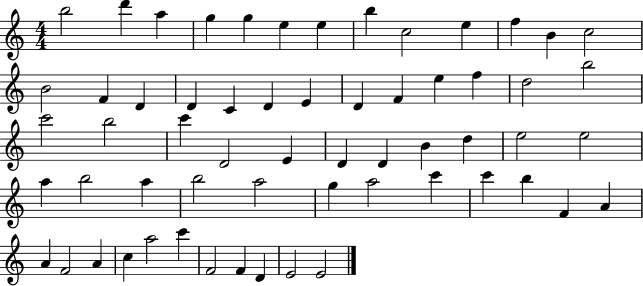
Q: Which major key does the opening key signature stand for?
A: C major